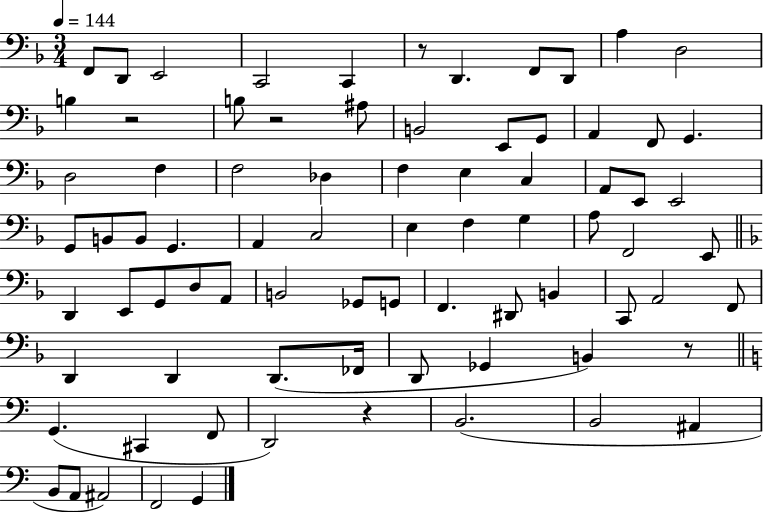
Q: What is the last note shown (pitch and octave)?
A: G2